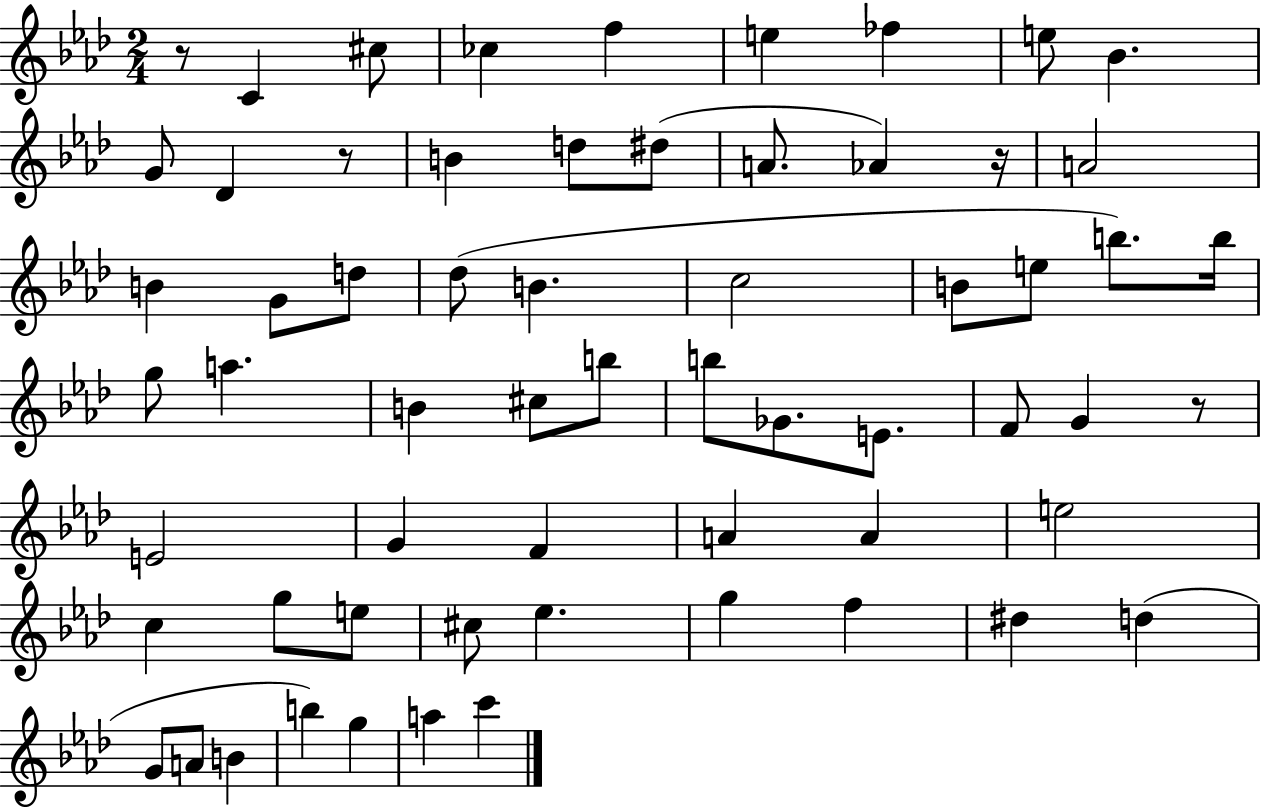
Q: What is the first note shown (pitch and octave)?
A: C4